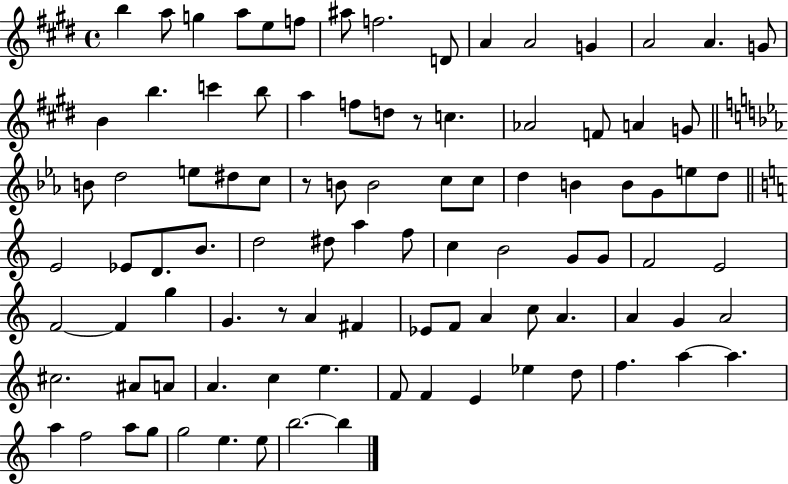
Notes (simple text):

B5/q A5/e G5/q A5/e E5/e F5/e A#5/e F5/h. D4/e A4/q A4/h G4/q A4/h A4/q. G4/e B4/q B5/q. C6/q B5/e A5/q F5/e D5/e R/e C5/q. Ab4/h F4/e A4/q G4/e B4/e D5/h E5/e D#5/e C5/e R/e B4/e B4/h C5/e C5/e D5/q B4/q B4/e G4/e E5/e D5/e E4/h Eb4/e D4/e. B4/e. D5/h D#5/e A5/q F5/e C5/q B4/h G4/e G4/e F4/h E4/h F4/h F4/q G5/q G4/q. R/e A4/q F#4/q Eb4/e F4/e A4/q C5/e A4/q. A4/q G4/q A4/h C#5/h. A#4/e A4/e A4/q. C5/q E5/q. F4/e F4/q E4/q Eb5/q D5/e F5/q. A5/q A5/q. A5/q F5/h A5/e G5/e G5/h E5/q. E5/e B5/h. B5/q